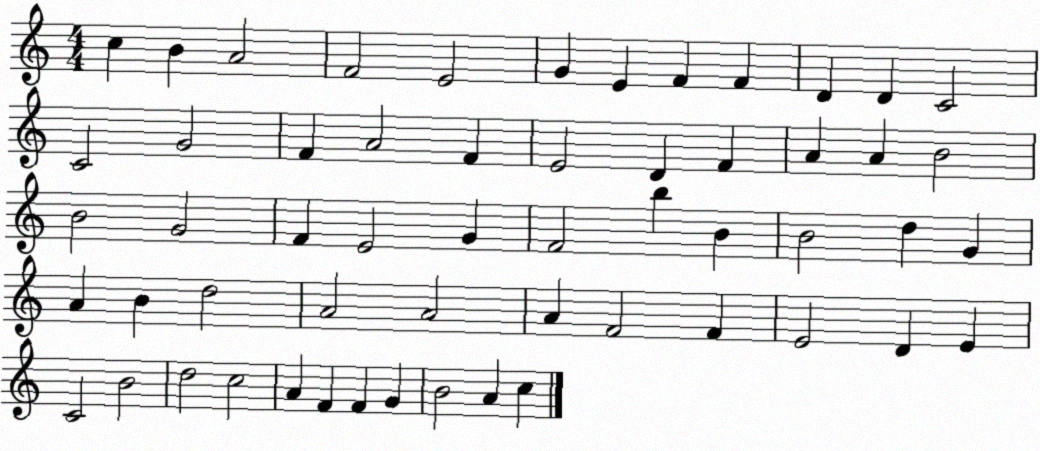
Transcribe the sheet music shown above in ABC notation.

X:1
T:
M:4/4
L:1/8
K:C
c2 B2 A4 | F4 E4 | G2 E2 F2 F2 | D2 D2 C4 |
C4 G4 | F2 A4 F2 | E4 D2 F2 | A2 A2 B4 |
B4 G4 | F2 E4 G2 | F4 b2 B2 | B4 d2 G2 |
A2 B2 d4 | A4 A4 | A2 F4 F2 | E4 D2 E2 |
C4 B4 | d4 c4 | A2 F2 F2 G2 | B4 A2 c2 |]